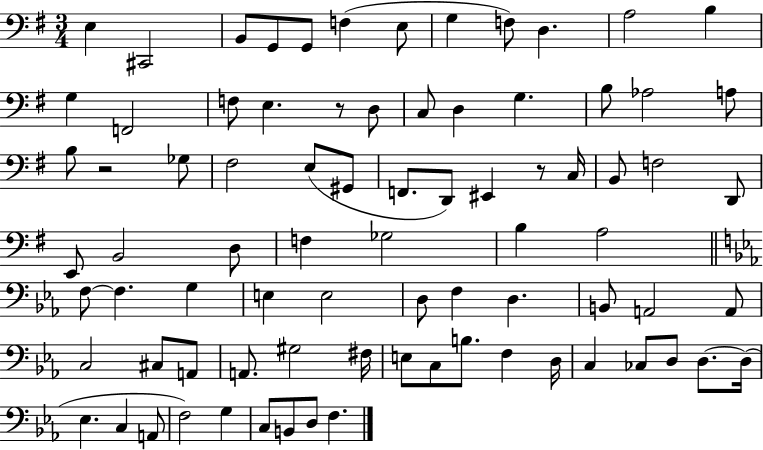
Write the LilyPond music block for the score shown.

{
  \clef bass
  \numericTimeSignature
  \time 3/4
  \key g \major
  e4 cis,2 | b,8 g,8 g,8 f4( e8 | g4 f8) d4. | a2 b4 | \break g4 f,2 | f8 e4. r8 d8 | c8 d4 g4. | b8 aes2 a8 | \break b8 r2 ges8 | fis2 e8( gis,8 | f,8. d,8) eis,4 r8 c16 | b,8 f2 d,8 | \break e,8 b,2 d8 | f4 ges2 | b4 a2 | \bar "||" \break \key ees \major f8~ f4. g4 | e4 e2 | d8 f4 d4. | b,8 a,2 a,8 | \break c2 cis8 a,8 | a,8. gis2 fis16 | e8 c8 b8. f4 d16 | c4 ces8 d8 d8.~ d16( | \break ees4. c4 a,8 | f2) g4 | c8 b,8 d8 f4. | \bar "|."
}